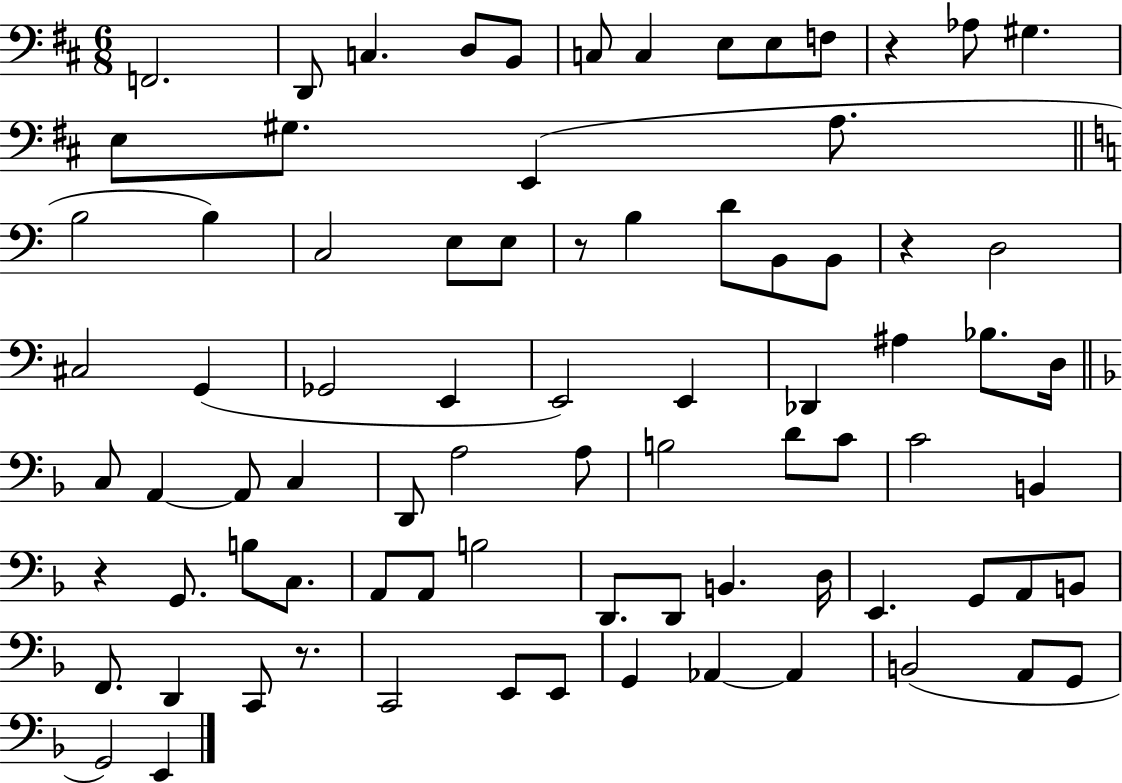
{
  \clef bass
  \numericTimeSignature
  \time 6/8
  \key d \major
  f,2. | d,8 c4. d8 b,8 | c8 c4 e8 e8 f8 | r4 aes8 gis4. | \break e8 gis8. e,4( a8. | \bar "||" \break \key c \major b2 b4) | c2 e8 e8 | r8 b4 d'8 b,8 b,8 | r4 d2 | \break cis2 g,4( | ges,2 e,4 | e,2) e,4 | des,4 ais4 bes8. d16 | \break \bar "||" \break \key f \major c8 a,4~ a,8 c4 | d,8 a2 a8 | b2 d'8 c'8 | c'2 b,4 | \break r4 g,8. b8 c8. | a,8 a,8 b2 | d,8. d,8 b,4. d16 | e,4. g,8 a,8 b,8 | \break f,8. d,4 c,8 r8. | c,2 e,8 e,8 | g,4 aes,4~ aes,4 | b,2( a,8 g,8 | \break g,2) e,4 | \bar "|."
}